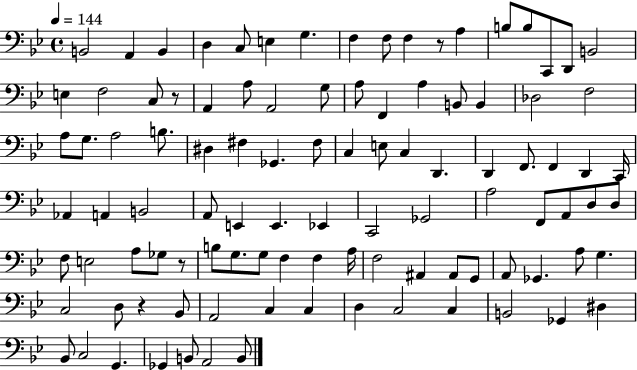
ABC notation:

X:1
T:
M:C
L:1/8
Q:1/4=144
K:Bb clef=bass
=B,,4 A,,2 =B,,2 | D,2 C, =E,2 G,3 | F,2 F, F,2 z A,2 | =B, =B, C,, D,, =B,,4 |
=E,2 F,4 C, z | A,,2 A, A,,4 G, | A, F,,2 A,2 =B,, =B,,2 | _D,4 F,4 |
A, G,3/2 A,4 =B,3/2 | ^D,2 ^F,2 _G,,3 ^F, | C,2 =E, C,2 D,,3 | D,,2 F,,3/2 F,,2 D,,2 C,,/2 |
_A,,2 =A,,2 =B,,4 | A,, =E,,2 =E,,3 _E,,2 | C,,4 _G,,4 | A,4 F,, A,, D, D, |
F, =E,4 A, _G, z | =B, G,3/2 G, F,2 F,2 A,/2 | F,4 ^A,,2 ^A,, G,, | A,, _G,,3 A, =G,3 |
C,4 D, z2 B,, | A,,4 C,2 C,2 | D,2 C,4 C,2 | =B,,4 _G,,2 ^D,2 |
B,, C,4 G,,3 | _G,,2 =B,, A,,4 =B,, |]